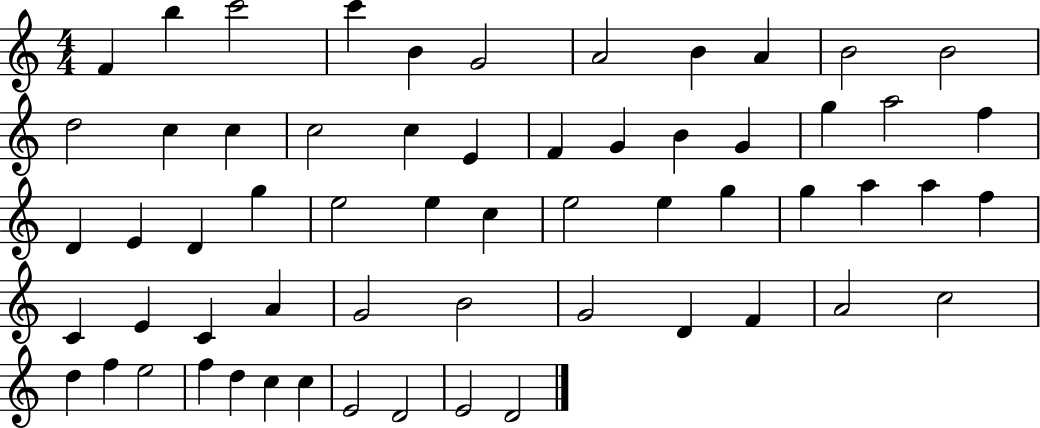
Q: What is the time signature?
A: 4/4